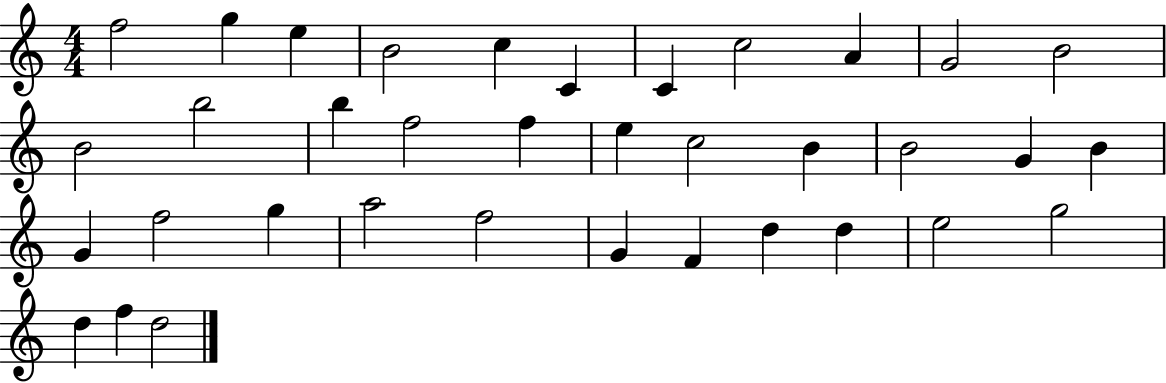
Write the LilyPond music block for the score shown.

{
  \clef treble
  \numericTimeSignature
  \time 4/4
  \key c \major
  f''2 g''4 e''4 | b'2 c''4 c'4 | c'4 c''2 a'4 | g'2 b'2 | \break b'2 b''2 | b''4 f''2 f''4 | e''4 c''2 b'4 | b'2 g'4 b'4 | \break g'4 f''2 g''4 | a''2 f''2 | g'4 f'4 d''4 d''4 | e''2 g''2 | \break d''4 f''4 d''2 | \bar "|."
}